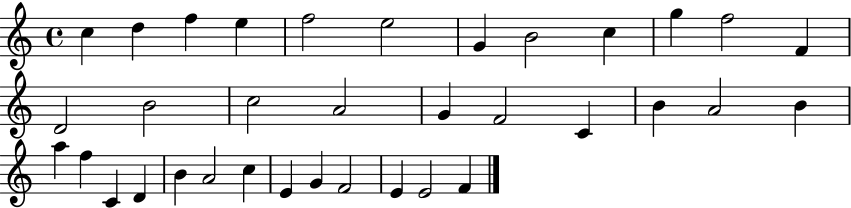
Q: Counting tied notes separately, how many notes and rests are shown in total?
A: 35